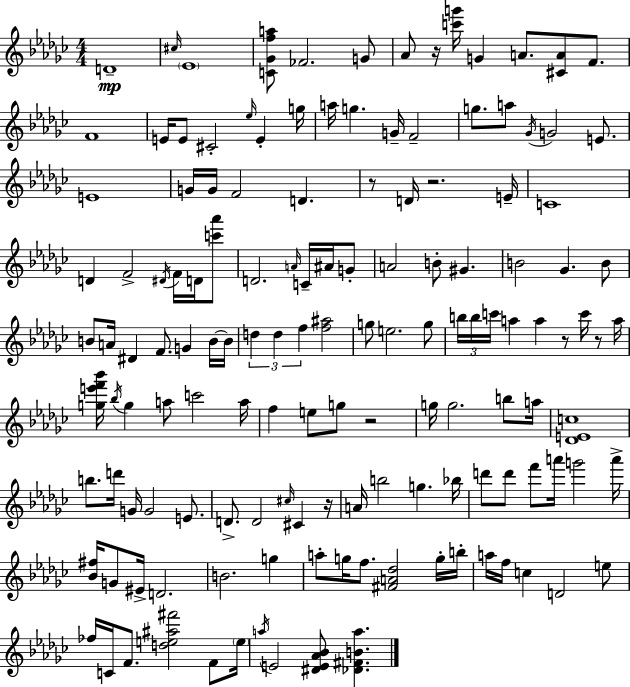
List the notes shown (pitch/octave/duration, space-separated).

D4/w {C#5/s} Eb4/w [C4,Gb4,F5,A5]/e Fb4/h. G4/e Ab4/e R/s [C6,G6]/s G4/q A4/e. [C#4,A4]/e F4/e. F4/w E4/s E4/e C#4/h {Eb5/s} E4/q G5/s A5/s G5/q. G4/s F4/h G5/e. A5/e {Gb4/s} G4/h E4/e. E4/w G4/s G4/s F4/h D4/q. R/e D4/s R/h. E4/s C4/w D4/q F4/h {D#4/s} F4/s D4/s [C6,Ab6]/e D4/h. {A4/s} C4/s A#4/s G4/e A4/h B4/e G#4/q. B4/h Gb4/q. B4/e B4/e A4/s D#4/q F4/e. G4/q B4/s B4/s 3(D5/q D5/q F5/q) [F5,A#5]/h G5/e E5/h. G5/e 3(B5/s B5/s C6/s) A5/q A5/q R/e C6/s R/e A5/s [G5,E6,F6,Bb6]/s {Bb5/s} G5/q A5/e C6/h A5/s F5/q E5/e G5/e R/h G5/s G5/h. B5/e A5/s [Db4,E4,C5]/w B5/e. D6/s G4/s G4/h E4/e. D4/e. D4/h {C#5/s} C#4/q R/s A4/s B5/h G5/q. Bb5/s D6/e D6/e F6/e A6/s G6/h A6/s [Bb4,F#5]/s G4/e E#4/s D4/h. B4/h. G5/q A5/e G5/s F5/e. [F#4,A4,Db5]/h G5/s B5/s A5/s F5/s C5/q D4/h E5/e Fb5/s C4/s F4/e. [D5,E5,A#5,F#6]/h F4/e E5/s {A5/s} E4/h [D#4,E4,Ab4,Bb4]/e [Db4,F#4,B4,A5]/q.